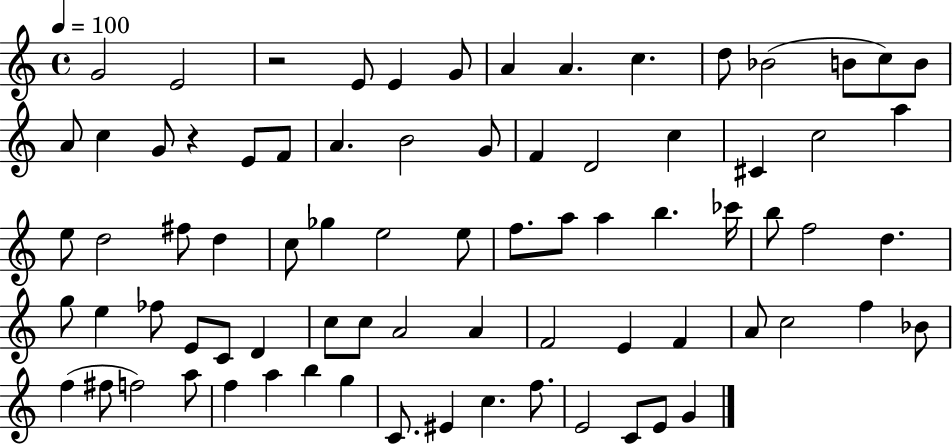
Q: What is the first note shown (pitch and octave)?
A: G4